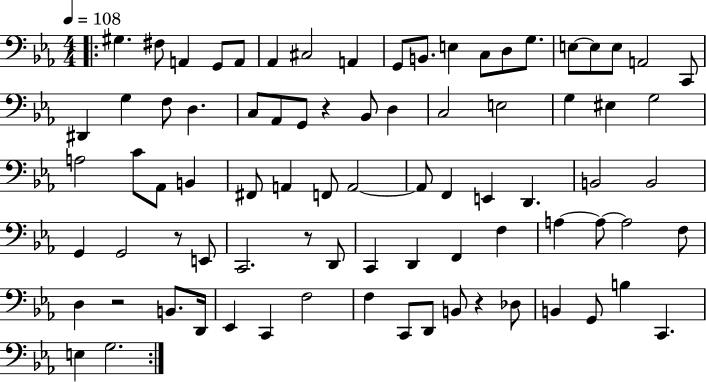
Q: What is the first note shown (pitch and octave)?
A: G#3